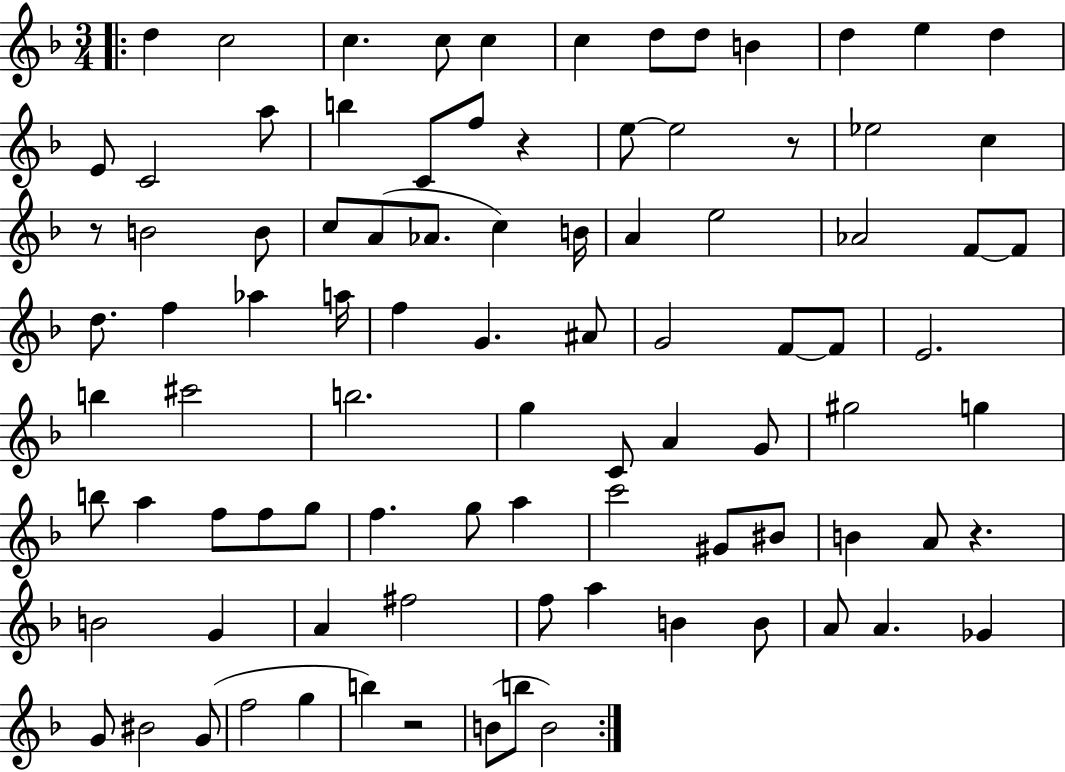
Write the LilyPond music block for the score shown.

{
  \clef treble
  \numericTimeSignature
  \time 3/4
  \key f \major
  \repeat volta 2 { \bar ".|:" d''4 c''2 | c''4. c''8 c''4 | c''4 d''8 d''8 b'4 | d''4 e''4 d''4 | \break e'8 c'2 a''8 | b''4 c'8 f''8 r4 | e''8~ e''2 r8 | ees''2 c''4 | \break r8 b'2 b'8 | c''8 a'8( aes'8. c''4) b'16 | a'4 e''2 | aes'2 f'8~ f'8 | \break d''8. f''4 aes''4 a''16 | f''4 g'4. ais'8 | g'2 f'8~ f'8 | e'2. | \break b''4 cis'''2 | b''2. | g''4 c'8 a'4 g'8 | gis''2 g''4 | \break b''8 a''4 f''8 f''8 g''8 | f''4. g''8 a''4 | c'''2 gis'8 bis'8 | b'4 a'8 r4. | \break b'2 g'4 | a'4 fis''2 | f''8 a''4 b'4 b'8 | a'8 a'4. ges'4 | \break g'8 bis'2 g'8( | f''2 g''4 | b''4) r2 | b'8( b''8 b'2) | \break }
}